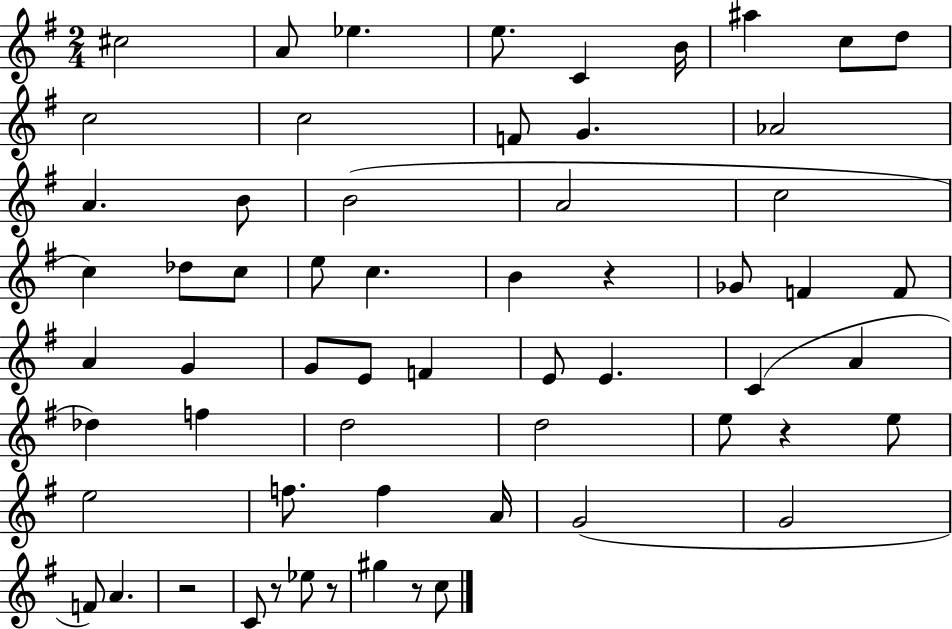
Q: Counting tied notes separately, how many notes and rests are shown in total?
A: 61